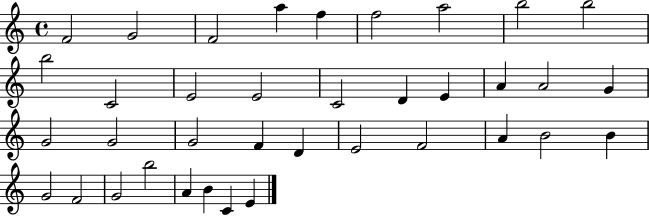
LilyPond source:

{
  \clef treble
  \time 4/4
  \defaultTimeSignature
  \key c \major
  f'2 g'2 | f'2 a''4 f''4 | f''2 a''2 | b''2 b''2 | \break b''2 c'2 | e'2 e'2 | c'2 d'4 e'4 | a'4 a'2 g'4 | \break g'2 g'2 | g'2 f'4 d'4 | e'2 f'2 | a'4 b'2 b'4 | \break g'2 f'2 | g'2 b''2 | a'4 b'4 c'4 e'4 | \bar "|."
}